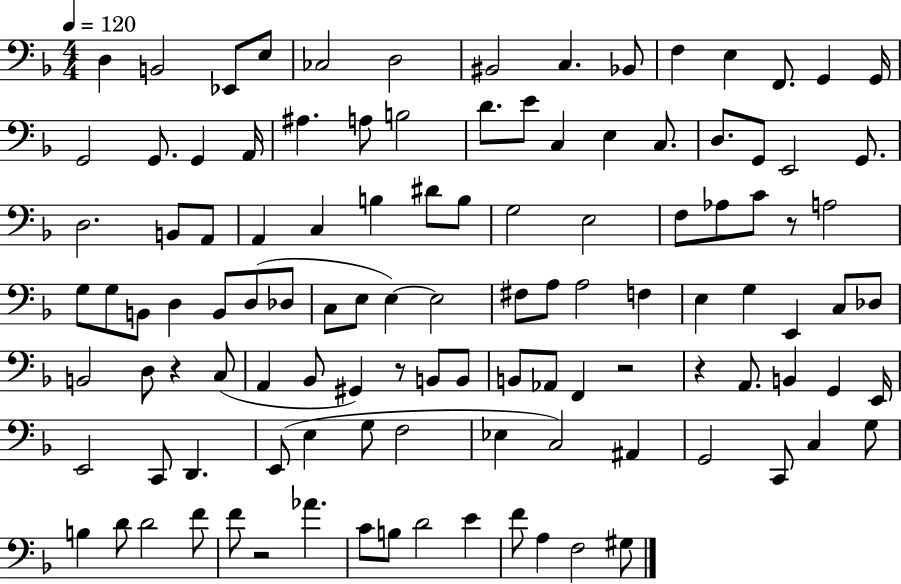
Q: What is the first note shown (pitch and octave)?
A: D3